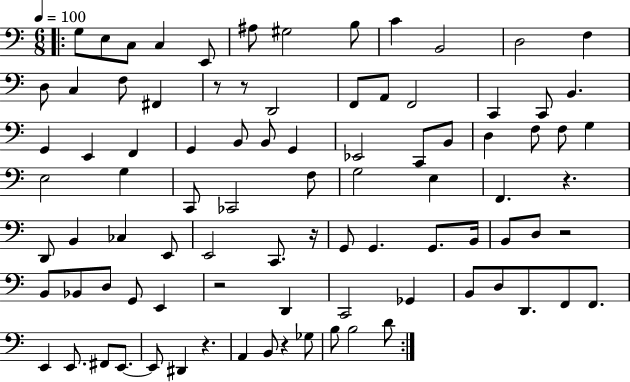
{
  \clef bass
  \numericTimeSignature
  \time 6/8
  \key c \major
  \tempo 4 = 100
  \repeat volta 2 { \bar ".|:" g8 e8 c8 c4 e,8 | ais8 gis2 b8 | c'4 b,2 | d2 f4 | \break d8 c4 f8 fis,4 | r8 r8 d,2 | f,8 a,8 f,2 | c,4 c,8 b,4. | \break g,4 e,4 f,4 | g,4 b,8 b,8 g,4 | ees,2 c,8 b,8 | d4 f8 f8 g4 | \break e2 g4 | c,8 ces,2 f8 | g2 e4 | f,4. r4. | \break d,8 b,4 ces4 e,8 | e,2 c,8. r16 | g,8 g,4. g,8. b,16 | b,8 d8 r2 | \break b,8 bes,8 d8 g,8 e,4 | r2 d,4 | c,2 ges,4 | b,8 d8 d,8. f,8 f,8. | \break e,4 e,8. fis,8 e,8.~ | e,8 dis,4 r4. | a,4 b,8 r4 ges8 | b8 b2 d'8 | \break }
}